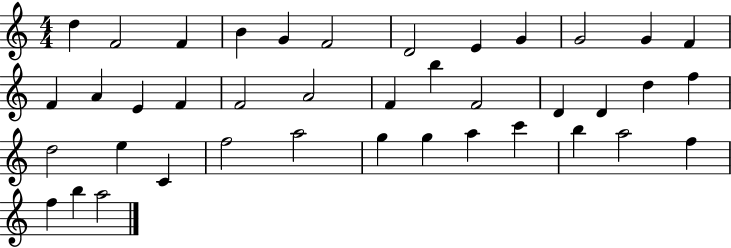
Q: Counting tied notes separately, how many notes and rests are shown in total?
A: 40